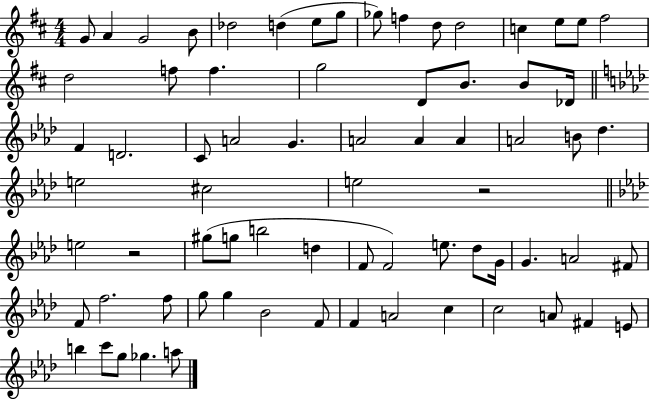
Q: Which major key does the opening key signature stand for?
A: D major